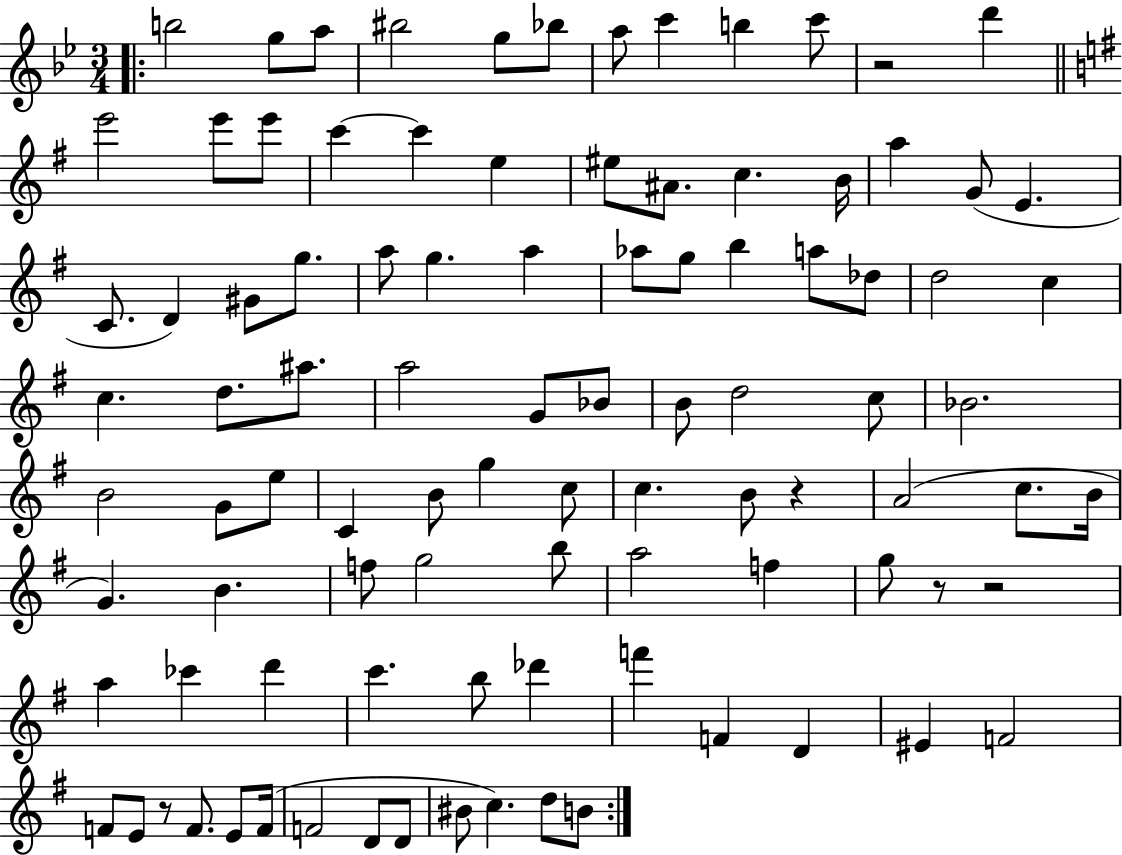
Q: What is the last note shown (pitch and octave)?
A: B4